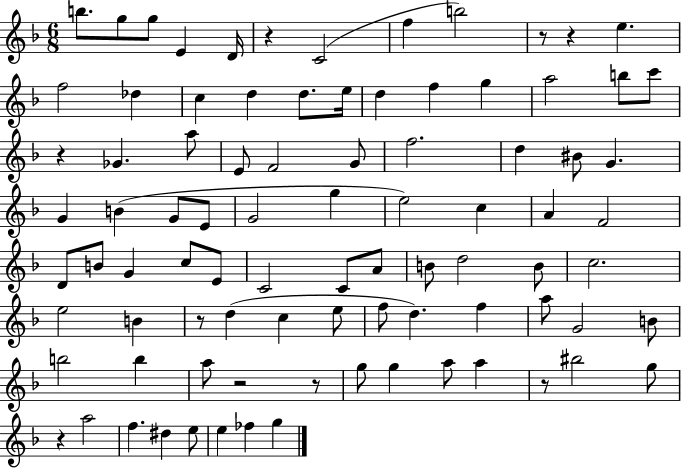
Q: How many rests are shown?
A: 9